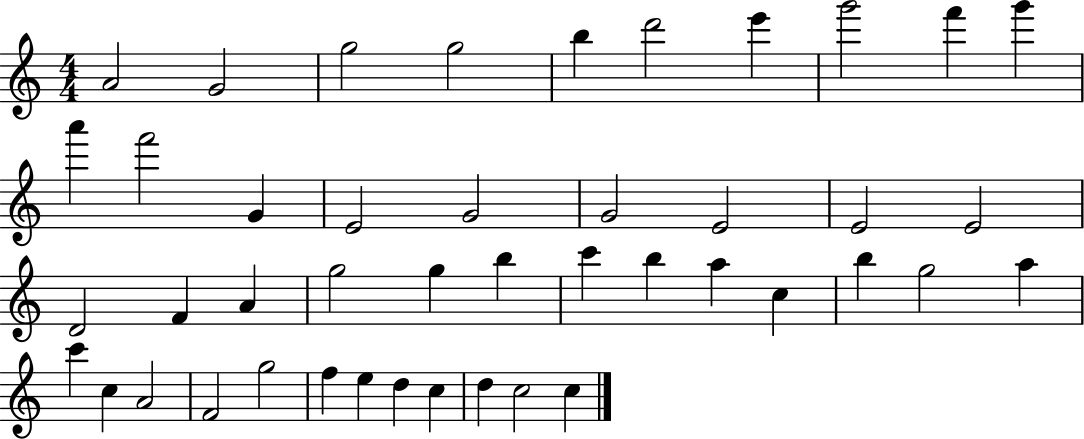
{
  \clef treble
  \numericTimeSignature
  \time 4/4
  \key c \major
  a'2 g'2 | g''2 g''2 | b''4 d'''2 e'''4 | g'''2 f'''4 g'''4 | \break a'''4 f'''2 g'4 | e'2 g'2 | g'2 e'2 | e'2 e'2 | \break d'2 f'4 a'4 | g''2 g''4 b''4 | c'''4 b''4 a''4 c''4 | b''4 g''2 a''4 | \break c'''4 c''4 a'2 | f'2 g''2 | f''4 e''4 d''4 c''4 | d''4 c''2 c''4 | \break \bar "|."
}